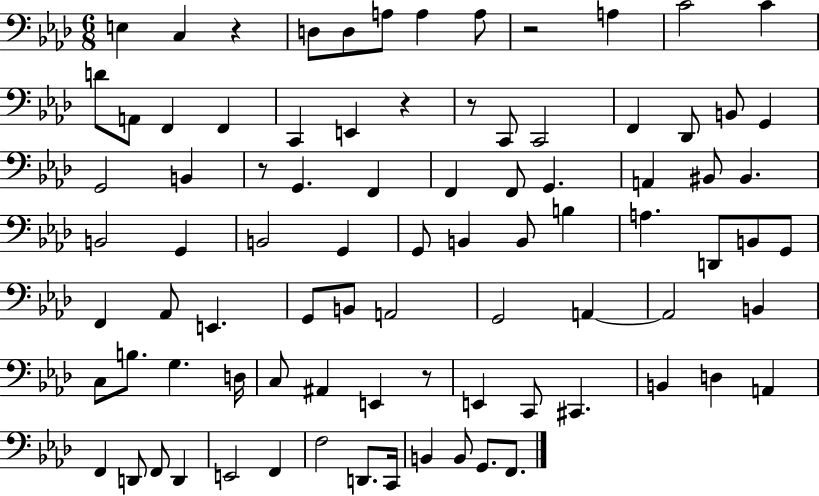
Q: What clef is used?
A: bass